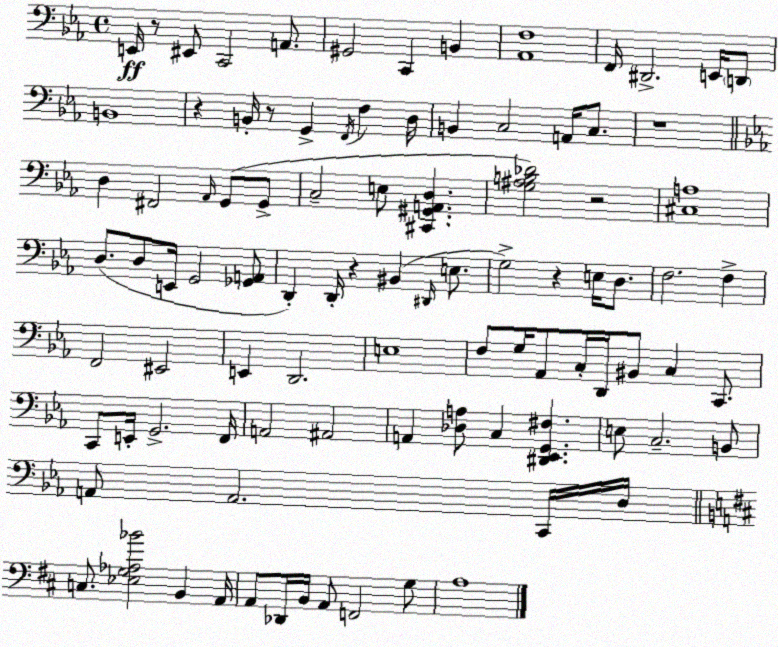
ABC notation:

X:1
T:
M:C
L:1/8
K:Eb clef=bass
!ff!=E,,/2 z ^E,, C,,4 =A,,3/2 | ^G,,4 C,,2 =B,,2 | [A,,F,]8 | F,,/2 !accent!^D,,6 =E,,/2 =D,, |
=B,,8 | z2 .=B,,/2 z !accent!G,,2 {/F,,/2} F,2 D,/2 | =B,,2 C,4 =A,,/2 C,3/2 | z8 ||
K:Eb clef=bass
D,2 ^F,,4 {A,,/2} (G,, !accent!G,, | !tenuto!C,4 =E, [^C,,^G,,=A,,D,]3 | [G,^A,=B,_D]4) z4 | [^C,=A,]8 |
(D,3/2 D, =E,,/2 G,,4 [_G,,=A,,] | .D,,2) .D,,/2 z2 (^B,,2 {^D,,/2} =E,3/2 | !accent!G,4) z2 =E,/2 D,3/2 | F,6 !accent!F,2 |
F,,4 ^E,,4 | =E,,2 D,,6 | =E,8 | F, G,/2 A,, .C,/2 D,,/2 ^B,, C,2 C,,3/2 |
C,, .=E,,/2 !accent!G,,6 F,,/2 | =A,,4 ^A,,4 | =A,,2 [_D,=A,] C,2 [^D,,E,,G,,^F,]3 | =E, !tenuto!C,6 =B,, |
=A,, =A,,6 C,,/2 D,/2 ||
K:D clef=bass
=C,3/2 [_E,G,_A,_B]4 =B,,2 =A,,/2 | A,, _D,,/2 B,,/2 A,, =F,,4 G, | A,8 |]